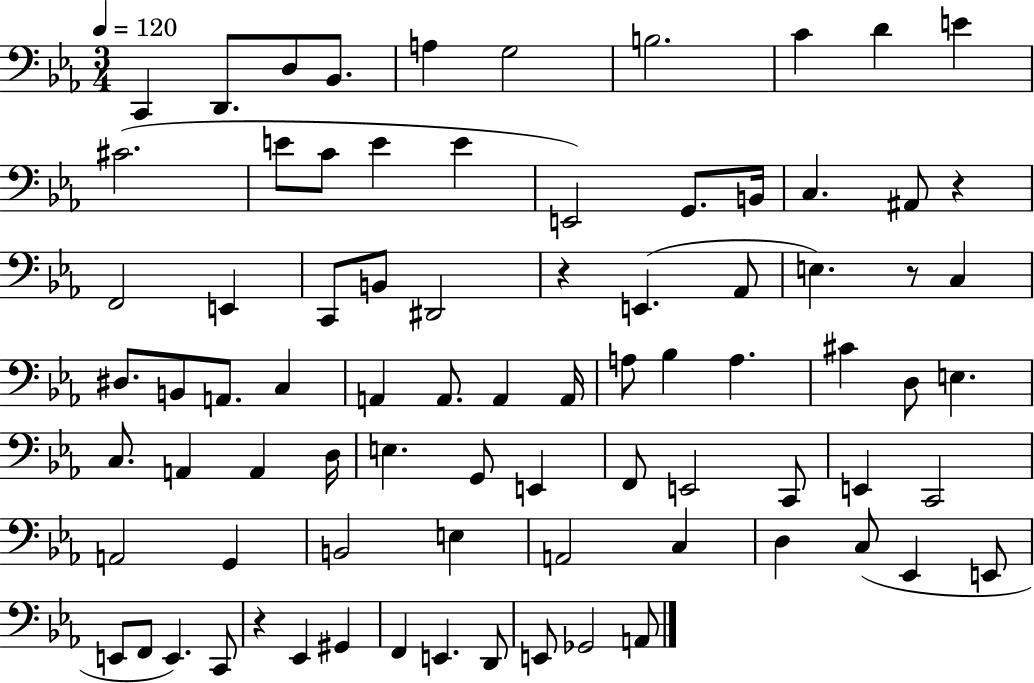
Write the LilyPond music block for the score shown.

{
  \clef bass
  \numericTimeSignature
  \time 3/4
  \key ees \major
  \tempo 4 = 120
  c,4 d,8. d8 bes,8. | a4 g2 | b2. | c'4 d'4 e'4 | \break cis'2.( | e'8 c'8 e'4 e'4 | e,2) g,8. b,16 | c4. ais,8 r4 | \break f,2 e,4 | c,8 b,8 dis,2 | r4 e,4.( aes,8 | e4.) r8 c4 | \break dis8. b,8 a,8. c4 | a,4 a,8. a,4 a,16 | a8 bes4 a4. | cis'4 d8 e4. | \break c8. a,4 a,4 d16 | e4. g,8 e,4 | f,8 e,2 c,8 | e,4 c,2 | \break a,2 g,4 | b,2 e4 | a,2 c4 | d4 c8( ees,4 e,8 | \break e,8 f,8 e,4.) c,8 | r4 ees,4 gis,4 | f,4 e,4. d,8 | e,8 ges,2 a,8 | \break \bar "|."
}